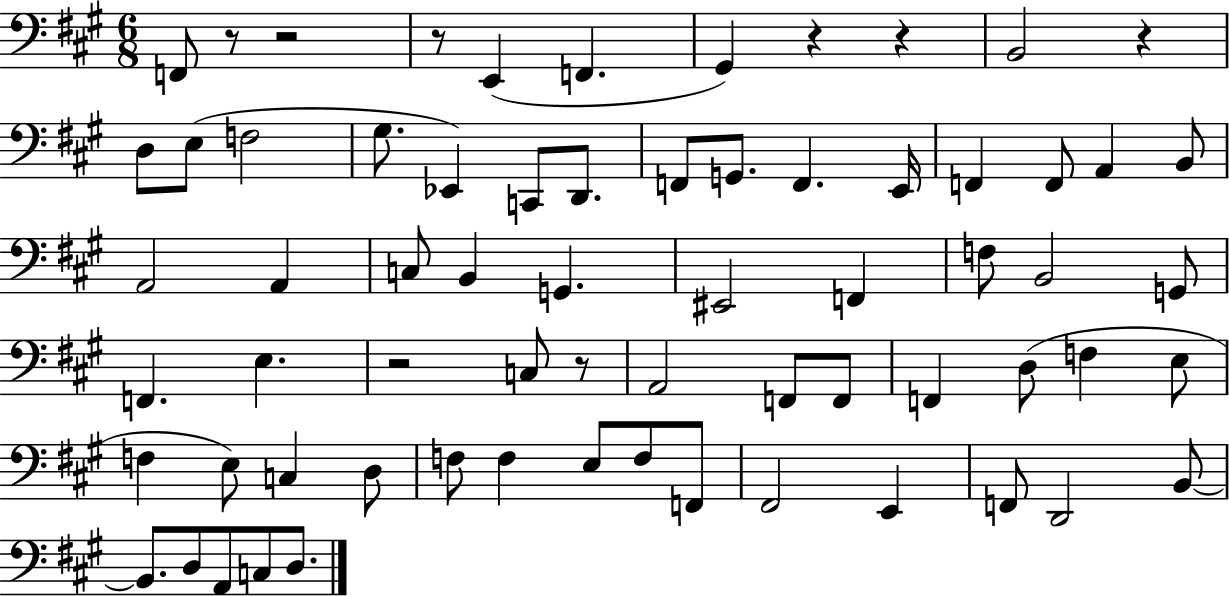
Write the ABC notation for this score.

X:1
T:
M:6/8
L:1/8
K:A clef=bass
=F,, z z4 | z (E,,2 =F,,3 | G,,2) z2 z2 | B,,4 z2 |
D, (E, =F,4 | G,3/2 _E,,2) =C,, D,,3/2 | =F,, =G,,3/2 =F,,3 E,,/2 | =F,,2 =F,, A,,2 B,, |
A,,4 A,,2 | =C, B,,2 =G,,3 | ^E,,4 =F,,2 | =F, B,,4 =G,, |
=F,,3 E,3 | z4 =C, z | A,,4 =F,, =F,, | =F,,2 (D, =F,2 E, |
=F,2 E,) =C,2 D, | =F, =F,2 E, =F, =F,, | F,,4 E,,2 | =F,, D,,4 B,,- |
B,,3/2 D, A,, =C, D,3/2 |]